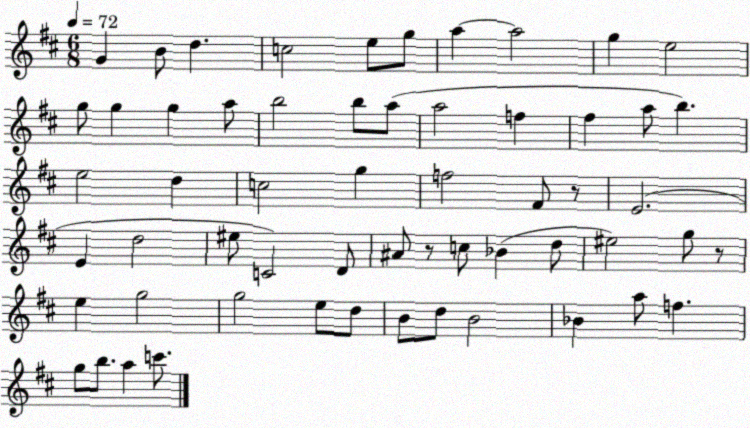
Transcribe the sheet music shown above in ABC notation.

X:1
T:
M:6/8
L:1/8
Q:1/4=72
K:D
G2 B d3 | =c4 e g | a2- a4 | g2 e4 |
g g2 g2 a | b4 b (a | a4 =f2 | f2 a b3) |
e4 d2 | =c4 g2 | =f4 ^F z | (E6 |
E2 d4 | ^e =C4) D | ^A z =c (_B2 d | ^e4) g z |
e2 g4 | g4 e d | B d B4 | _B2 a =f3 |
g b3/2 a2 =c'3/2 |]